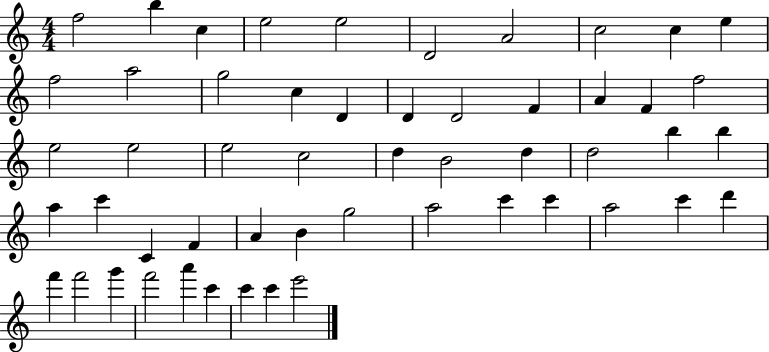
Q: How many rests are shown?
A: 0